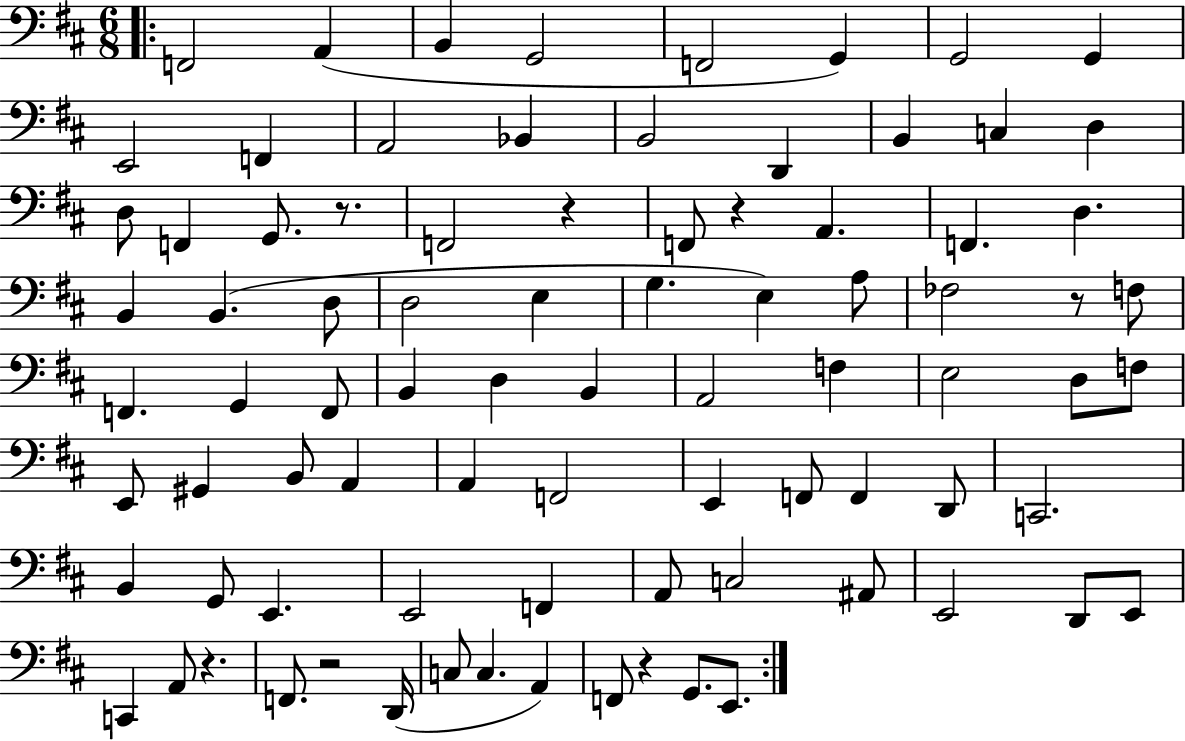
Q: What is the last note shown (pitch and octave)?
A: E2